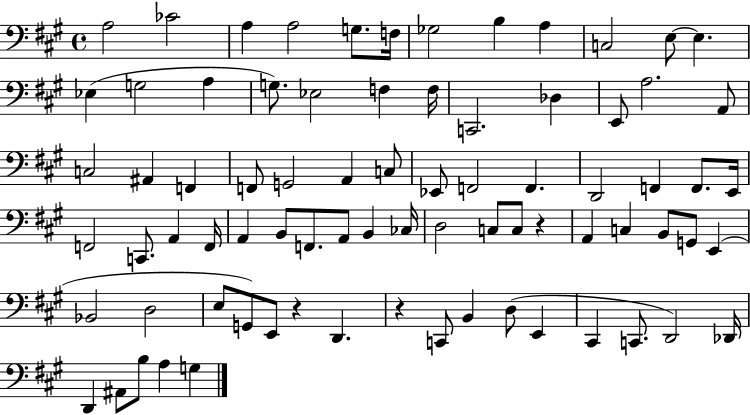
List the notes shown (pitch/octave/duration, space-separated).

A3/h Cb4/h A3/q A3/h G3/e. F3/s Gb3/h B3/q A3/q C3/h E3/e E3/q. Eb3/q G3/h A3/q G3/e. Eb3/h F3/q F3/s C2/h. Db3/q E2/e A3/h. A2/e C3/h A#2/q F2/q F2/e G2/h A2/q C3/e Eb2/e F2/h F2/q. D2/h F2/q F2/e. E2/s F2/h C2/e. A2/q F2/s A2/q B2/e F2/e. A2/e B2/q Cb3/s D3/h C3/e C3/e R/q A2/q C3/q B2/e G2/e E2/q Bb2/h D3/h E3/e G2/e E2/e R/q D2/q. R/q C2/e B2/q D3/e E2/q C#2/q C2/e. D2/h Db2/s D2/q A#2/e B3/e A3/q G3/q